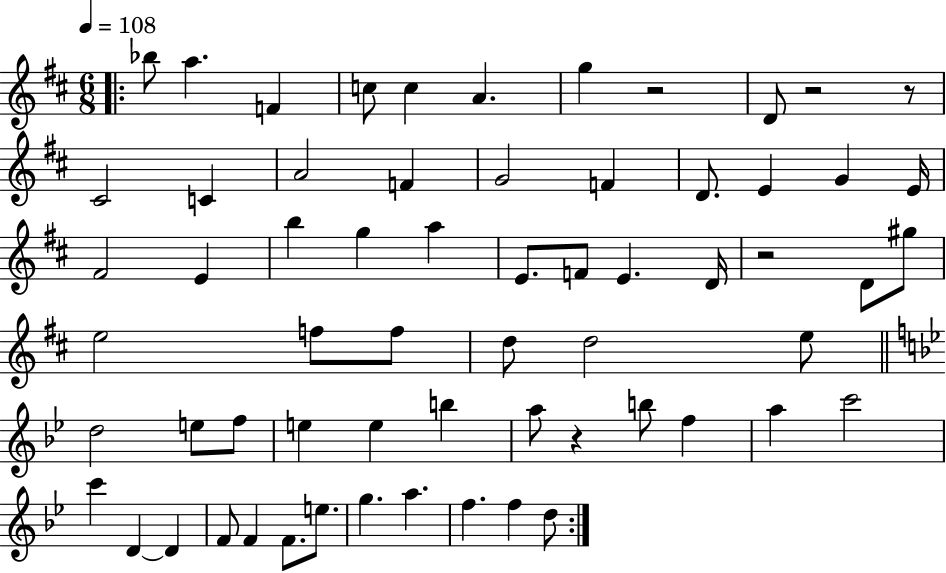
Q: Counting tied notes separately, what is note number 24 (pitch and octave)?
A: E4